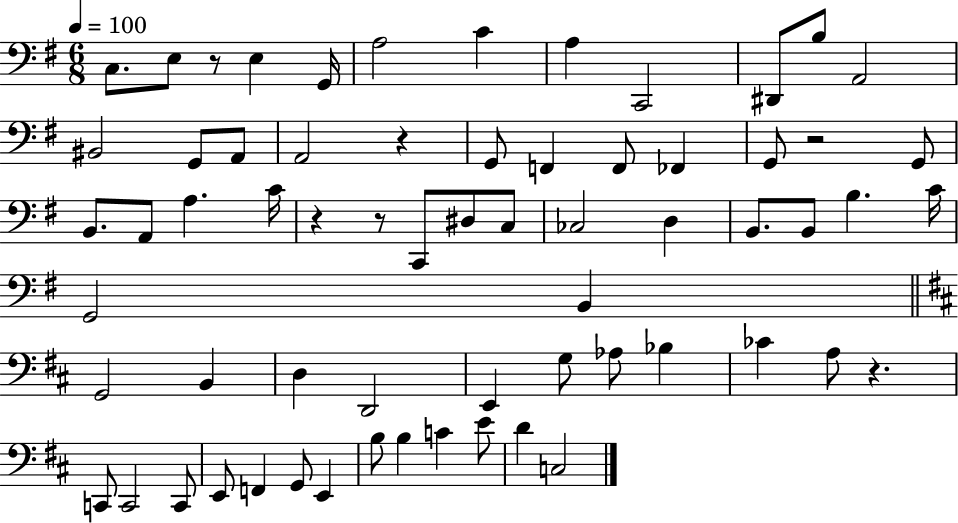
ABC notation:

X:1
T:
M:6/8
L:1/8
Q:1/4=100
K:G clef=bass
C,3/2 E, z E,2 G,,/2 | A,4 C2 | A,2 C,,4 | ^D,, B, A,,4 |
^B,,4 G,, A,, | A,,4 z2 | G,, =F,,2 =F,, _F,,2 | G,, z4 G,, |
B,,3/2 A,, A,3 C/2 | z2 z C,, ^D, C, | _C,4 D,2 | B,,3/2 B,, B,3 C/2 |
G,,4 B,,2 ||
K:D clef=bass
G,,4 B,,2 | D,2 D,,4 | E,,2 G, _A, _B,2 | _C2 A, z3 |
=C,, =C,,4 =C,, | E,, =F,,2 G,, E,,2 | B, B,2 =C2 E | D2 =C,4 |]